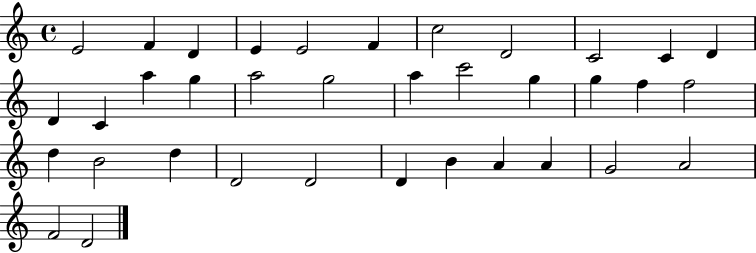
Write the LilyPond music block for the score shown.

{
  \clef treble
  \time 4/4
  \defaultTimeSignature
  \key c \major
  e'2 f'4 d'4 | e'4 e'2 f'4 | c''2 d'2 | c'2 c'4 d'4 | \break d'4 c'4 a''4 g''4 | a''2 g''2 | a''4 c'''2 g''4 | g''4 f''4 f''2 | \break d''4 b'2 d''4 | d'2 d'2 | d'4 b'4 a'4 a'4 | g'2 a'2 | \break f'2 d'2 | \bar "|."
}